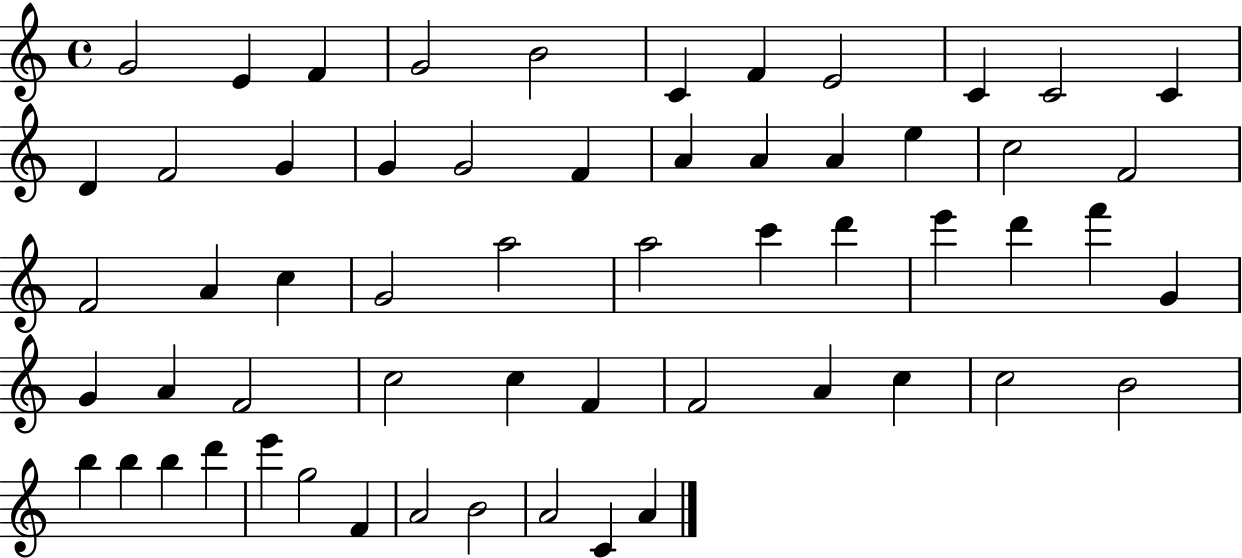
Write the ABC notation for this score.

X:1
T:
M:C
L:1/8
K:C
G4 E2 F2 | G4 B4 | C2 F2 E4 | C2 C4 C2 |
D2 F4 G2 | G2 G4 F2 | A2 A2 A2 e2 | c4 F4 |
F4 A2 c2 | G4 a4 | a4 c'2 d'2 | e'2 d'2 f'2 G2 |
G2 A2 F4 | c4 c2 F2 | F4 A2 c2 | c4 B4 |
b2 b2 b2 d'2 | e'2 g4 F2 | A4 B4 | A4 C2 A2 |]